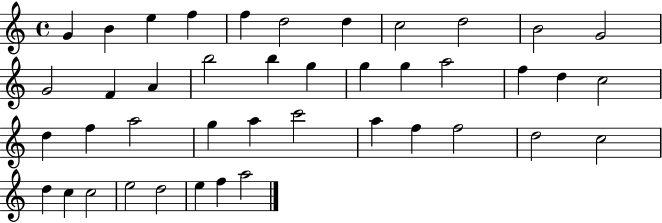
{
  \clef treble
  \time 4/4
  \defaultTimeSignature
  \key c \major
  g'4 b'4 e''4 f''4 | f''4 d''2 d''4 | c''2 d''2 | b'2 g'2 | \break g'2 f'4 a'4 | b''2 b''4 g''4 | g''4 g''4 a''2 | f''4 d''4 c''2 | \break d''4 f''4 a''2 | g''4 a''4 c'''2 | a''4 f''4 f''2 | d''2 c''2 | \break d''4 c''4 c''2 | e''2 d''2 | e''4 f''4 a''2 | \bar "|."
}